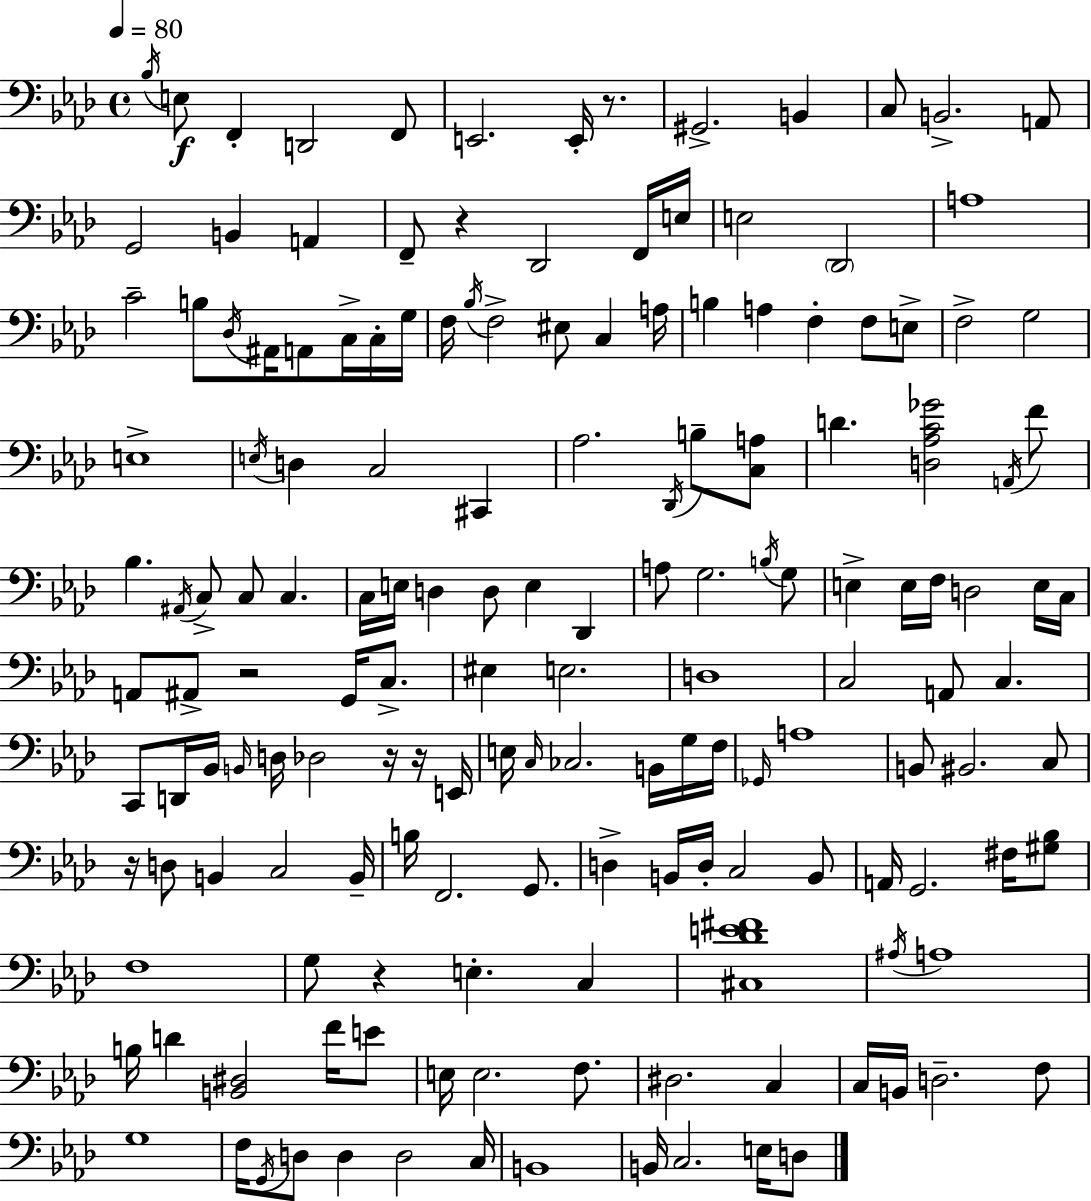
{Bb3/s} E3/e F2/q D2/h F2/e E2/h. E2/s R/e. G#2/h. B2/q C3/e B2/h. A2/e G2/h B2/q A2/q F2/e R/q Db2/h F2/s E3/s E3/h Db2/h A3/w C4/h B3/e {Db3/s} A#2/s A2/e C3/s C3/s G3/s F3/s {Bb3/s} F3/h E#3/e C3/q A3/s B3/q A3/q F3/q F3/e E3/e F3/h G3/h E3/w {E3/s} D3/q C3/h C#2/q Ab3/h. {Db2/s} B3/e [C3,A3]/e D4/q. [D3,Ab3,C4,Gb4]/h {A2/s} F4/e Bb3/q. {A#2/s} C3/e C3/e C3/q. C3/s E3/s D3/q D3/e E3/q Db2/q A3/e G3/h. {B3/s} G3/e E3/q E3/s F3/s D3/h E3/s C3/s A2/e A#2/e R/h G2/s C3/e. E#3/q E3/h. D3/w C3/h A2/e C3/q. C2/e D2/s Bb2/s {B2/s} D3/s Db3/h R/s R/s E2/s E3/s {C3/s} Cb3/h. B2/s G3/s F3/s {Gb2/s} A3/w B2/e B#2/h. C3/e R/s D3/e B2/q C3/h B2/s B3/s F2/h. G2/e. D3/q B2/s D3/s C3/h B2/e A2/s G2/h. F#3/s [G#3,Bb3]/e F3/w G3/e R/q E3/q. C3/q [C#3,Db4,E4,F#4]/w {A#3/s} A3/w B3/s D4/q [B2,D#3]/h F4/s E4/e E3/s E3/h. F3/e. D#3/h. C3/q C3/s B2/s D3/h. F3/e G3/w F3/s {G2/s} D3/e D3/q D3/h C3/s B2/w B2/s C3/h. E3/s D3/e